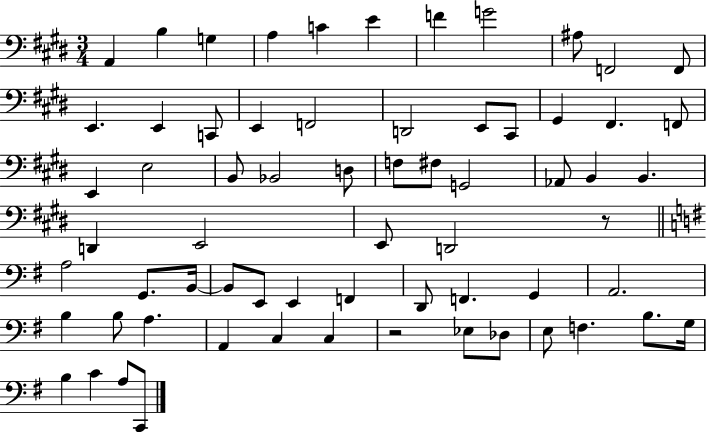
X:1
T:
M:3/4
L:1/8
K:E clef=bass
A,,2 B,2 =G,2 | A,2 =C2 E2 | =F2 =G4 | ^A, =F,,4 =F,, |
E,,3 E,,2 =C,, | E,,2 =F,,4 | =D,,4 E,, C,, | G,,2 F,,3 =F,, |
E,,2 E,4 | B,, _B,,4 =D, | =F, ^F, =G,,4 | _A,, B,,2 B,,3 |
=D,,2 E,,4 | E,, =D,,4 z ||
K:G clef=bass
A,4 G,,3/2 B,,/2- | B,, E,, E,,2 =F,,2 | D,, =F,,3 G,,2 | A,,6 |
B,2 B, A,3 | A,,2 C,2 C,2 | z4 _E, _D, | E, =F,3 B,3/2 G,/2 |
B,2 C2 A, C,, |]